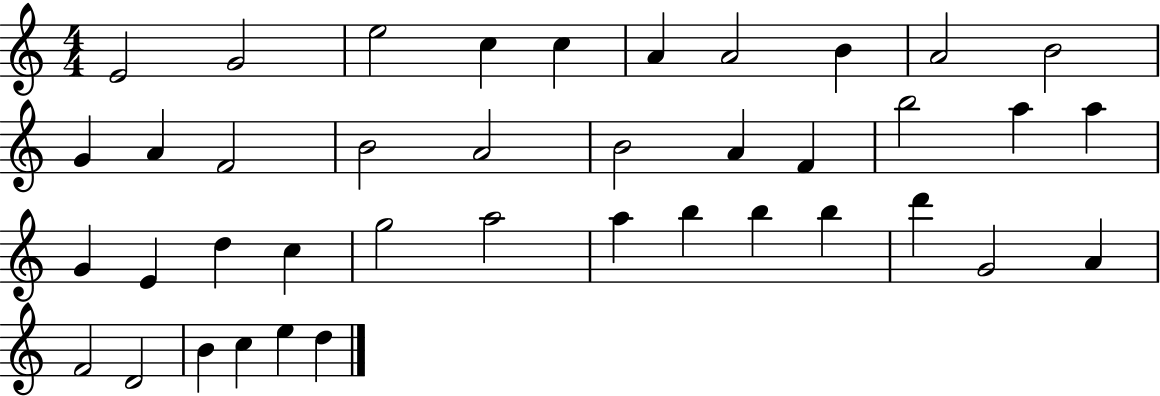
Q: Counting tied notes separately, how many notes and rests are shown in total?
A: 40